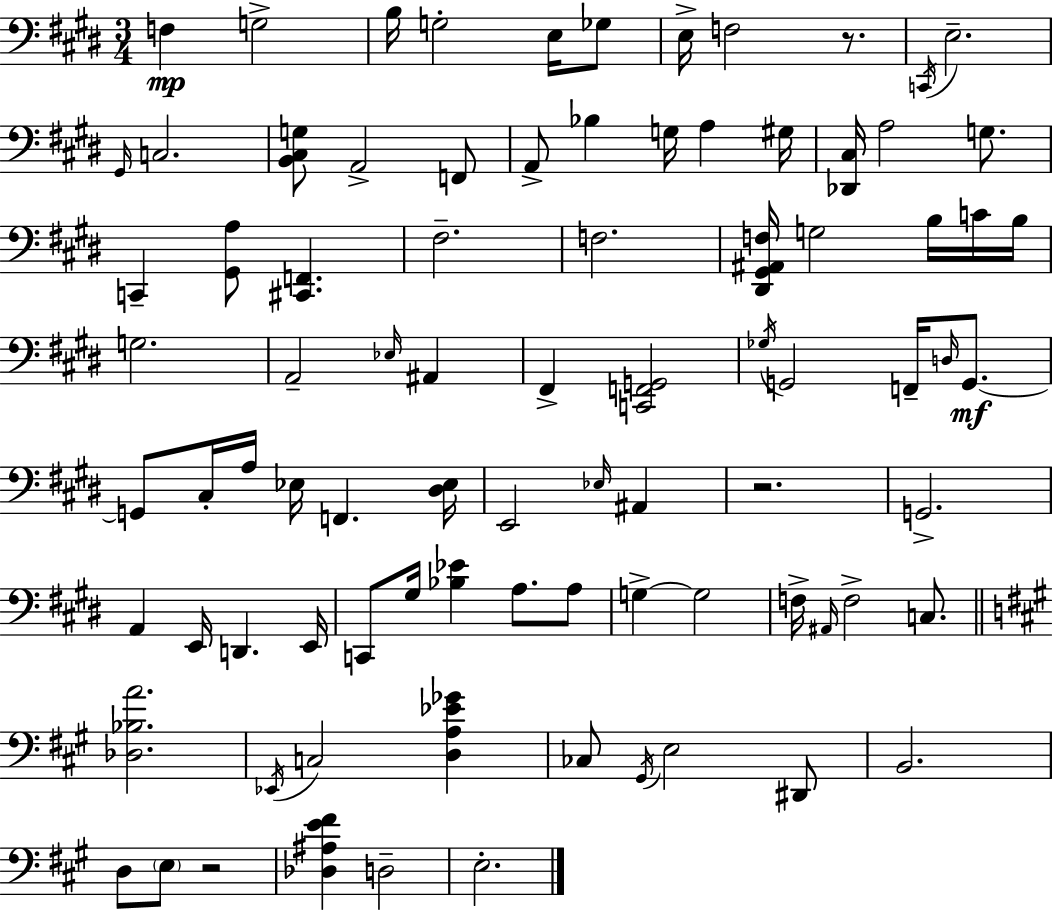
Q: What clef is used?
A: bass